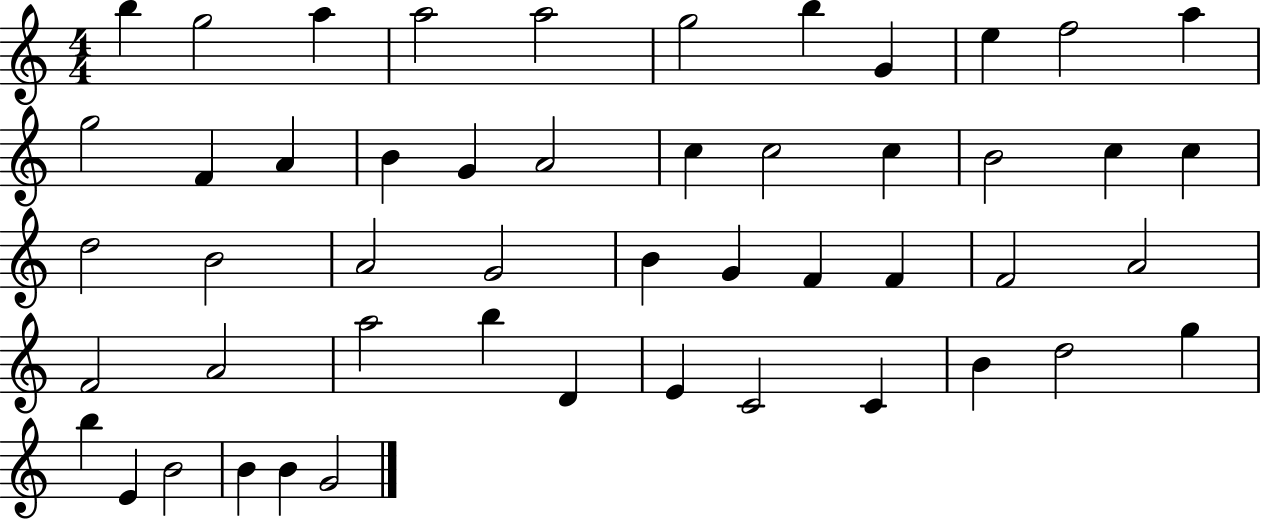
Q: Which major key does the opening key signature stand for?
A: C major